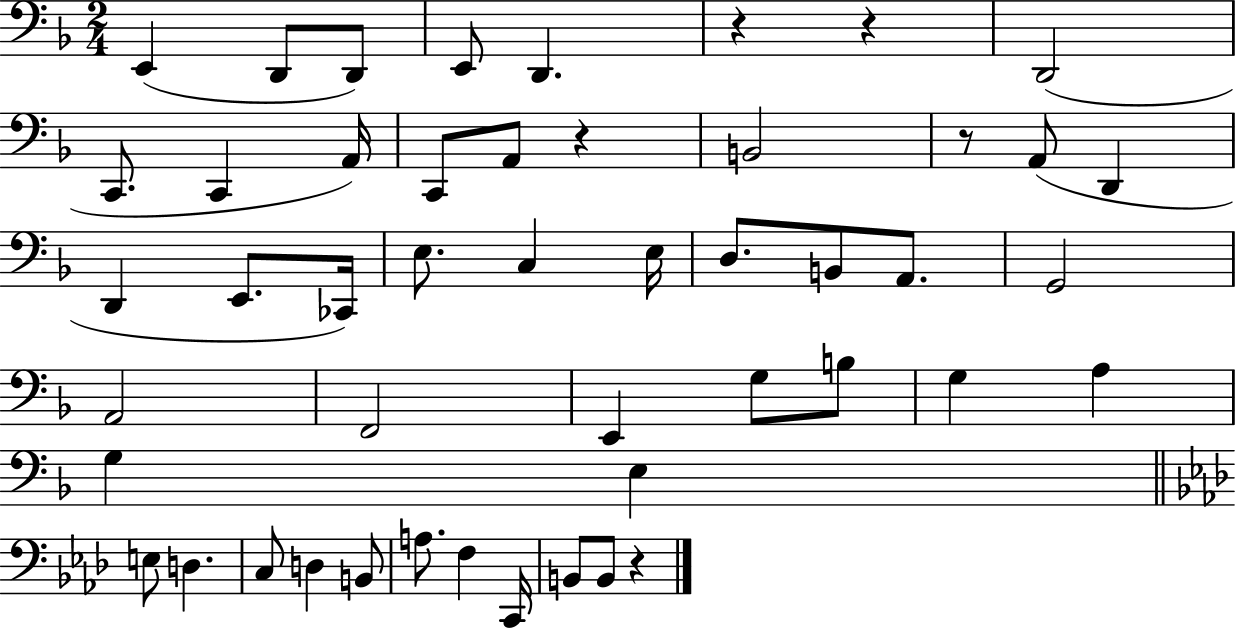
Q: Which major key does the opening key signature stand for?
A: F major